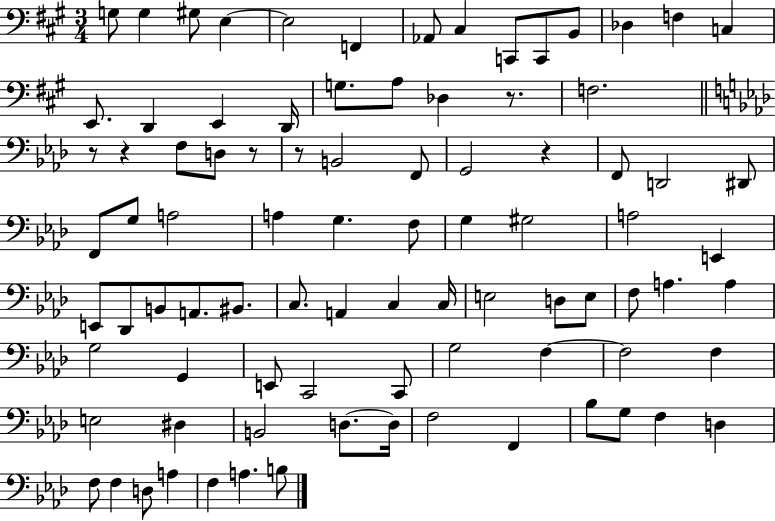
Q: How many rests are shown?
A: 6